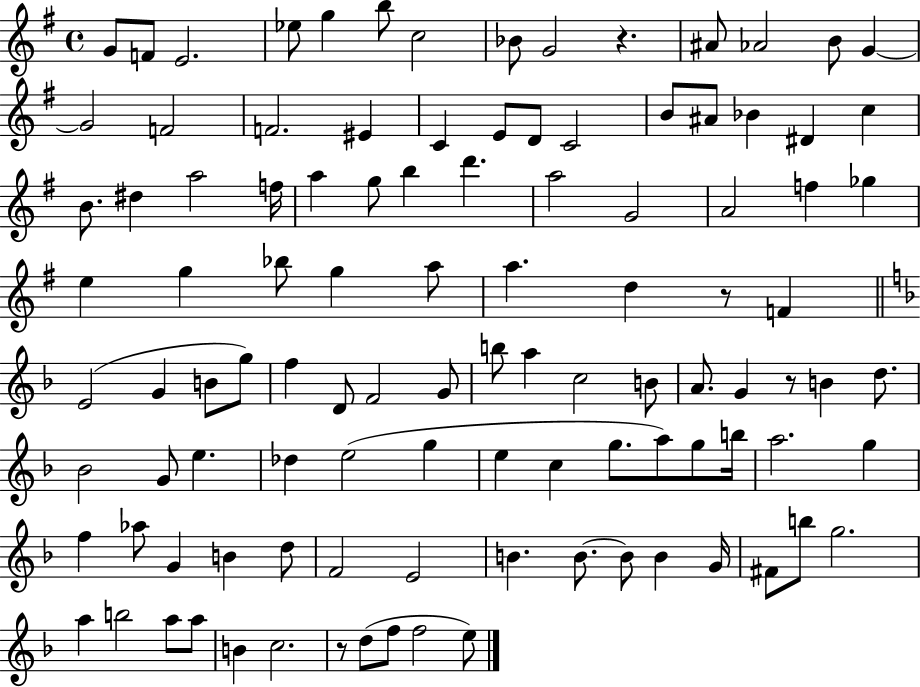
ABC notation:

X:1
T:
M:C
L:1/8
K:G
G =F E6 | _e g2 b c4 | _B G4 z3 | ^A _A4 B G2- |
G4 =F4 | =F6 ^E2 | C2 E D C4 | B ^A _B2 ^D2 c2 |
B3/2 ^d2 a4 =f/2 | a2 g b2 d'3 | a4 G4 | A4 =f2 _g2 |
e2 g2 _b g2 a | a3 d2 z =F2 ||
K:F
(E4 G2 =B g) | f2 D F4 G | =b a2 c4 =B | A3/2 G2 z =B2 d3/2 |
B4 G e3 | _d2 (e4 g2 | e2 c2 g3/2 a) g =b/2 | a6 g2 |
f2 _a G2 =B2 d | F4 E4 | =B3 =B3/2- =B =B2 G/2 | ^F =b g6 |
a2 =b4 a a | =B2 c6 | z (d f f4 e) |]